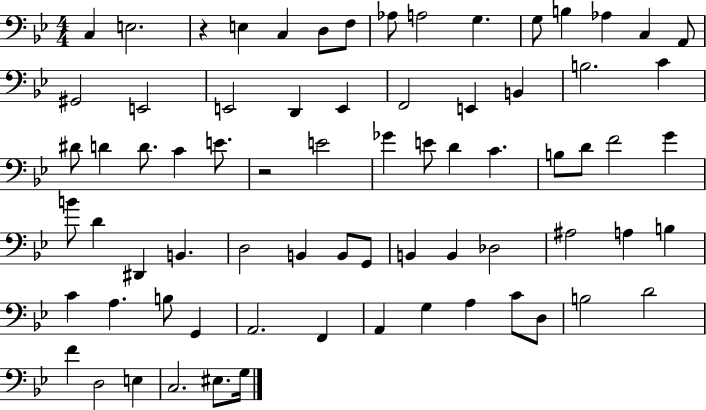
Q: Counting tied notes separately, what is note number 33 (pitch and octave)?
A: D4